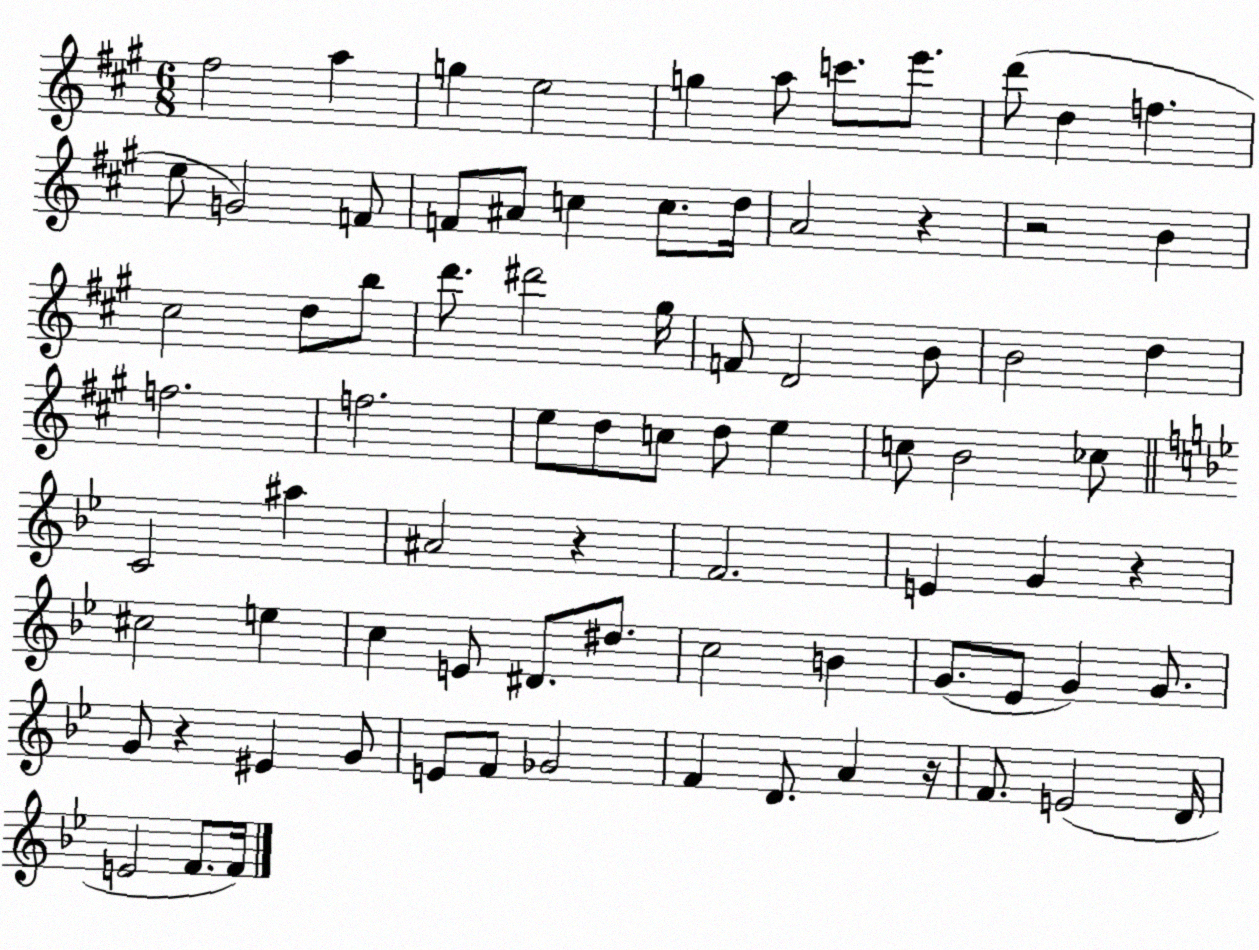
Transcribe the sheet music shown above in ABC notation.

X:1
T:
M:6/8
L:1/8
K:A
f4 a2 | =g2 e4 | =g2 a =c'3/2 e'3/2 | (d' d2 =f3 |
e =G4) =F | =F ^A =c2 =c3/2 d/2 | A4 z2 | z4 B2 |
c4 d b | d'3/2 ^d'4 g/2 | =F D4 B | B4 d2 |
=f6 | =f6 | e d =c d e2 | =c B4 _c ||
K:Bb
C4 ^a2 | ^A4 z2 | F6 | =E2 G2 z2 |
^c4 =e2 | c2 =E ^D3/2 ^d3/2 | c4 =B2 | (G3/2 E G2) G3/2 |
G z2 ^E2 G | =E F _G4 | F2 D3/2 A2 z/2 | F3/2 (=E4 D/2 |
=E4 F3/2 F/2) |]